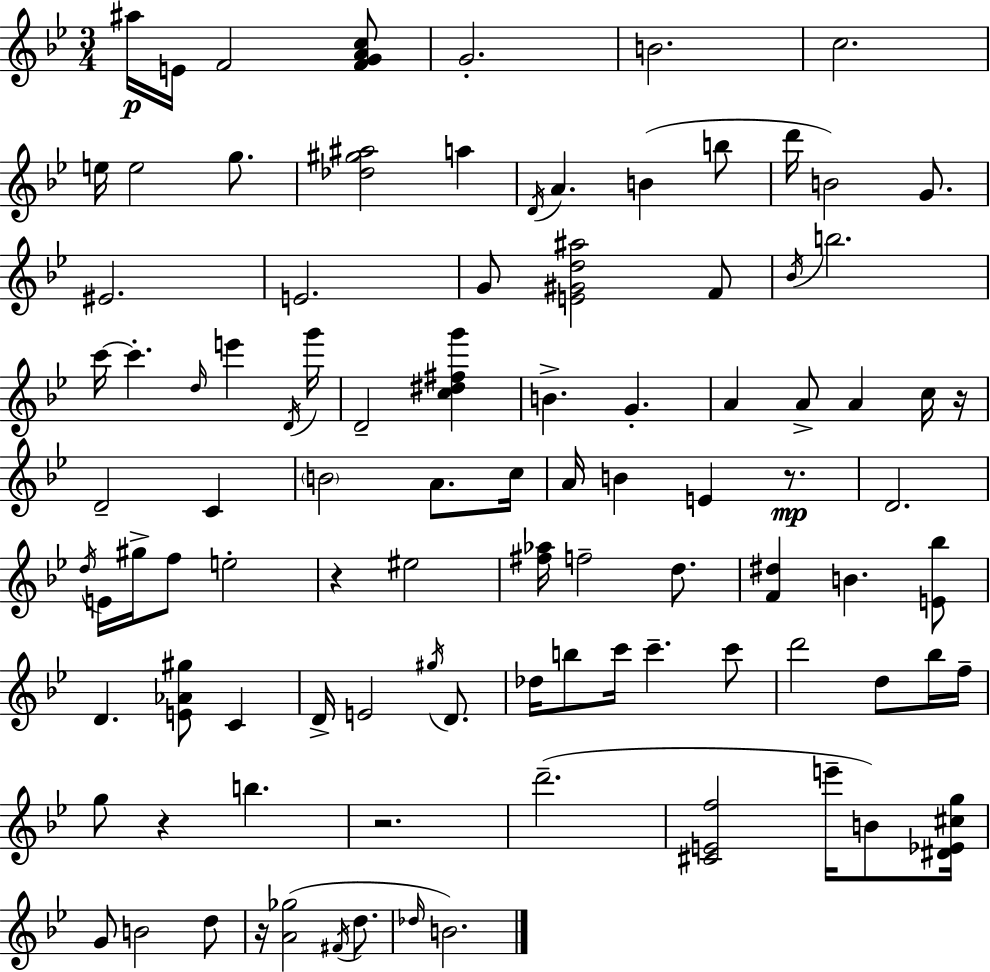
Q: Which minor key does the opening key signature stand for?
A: G minor